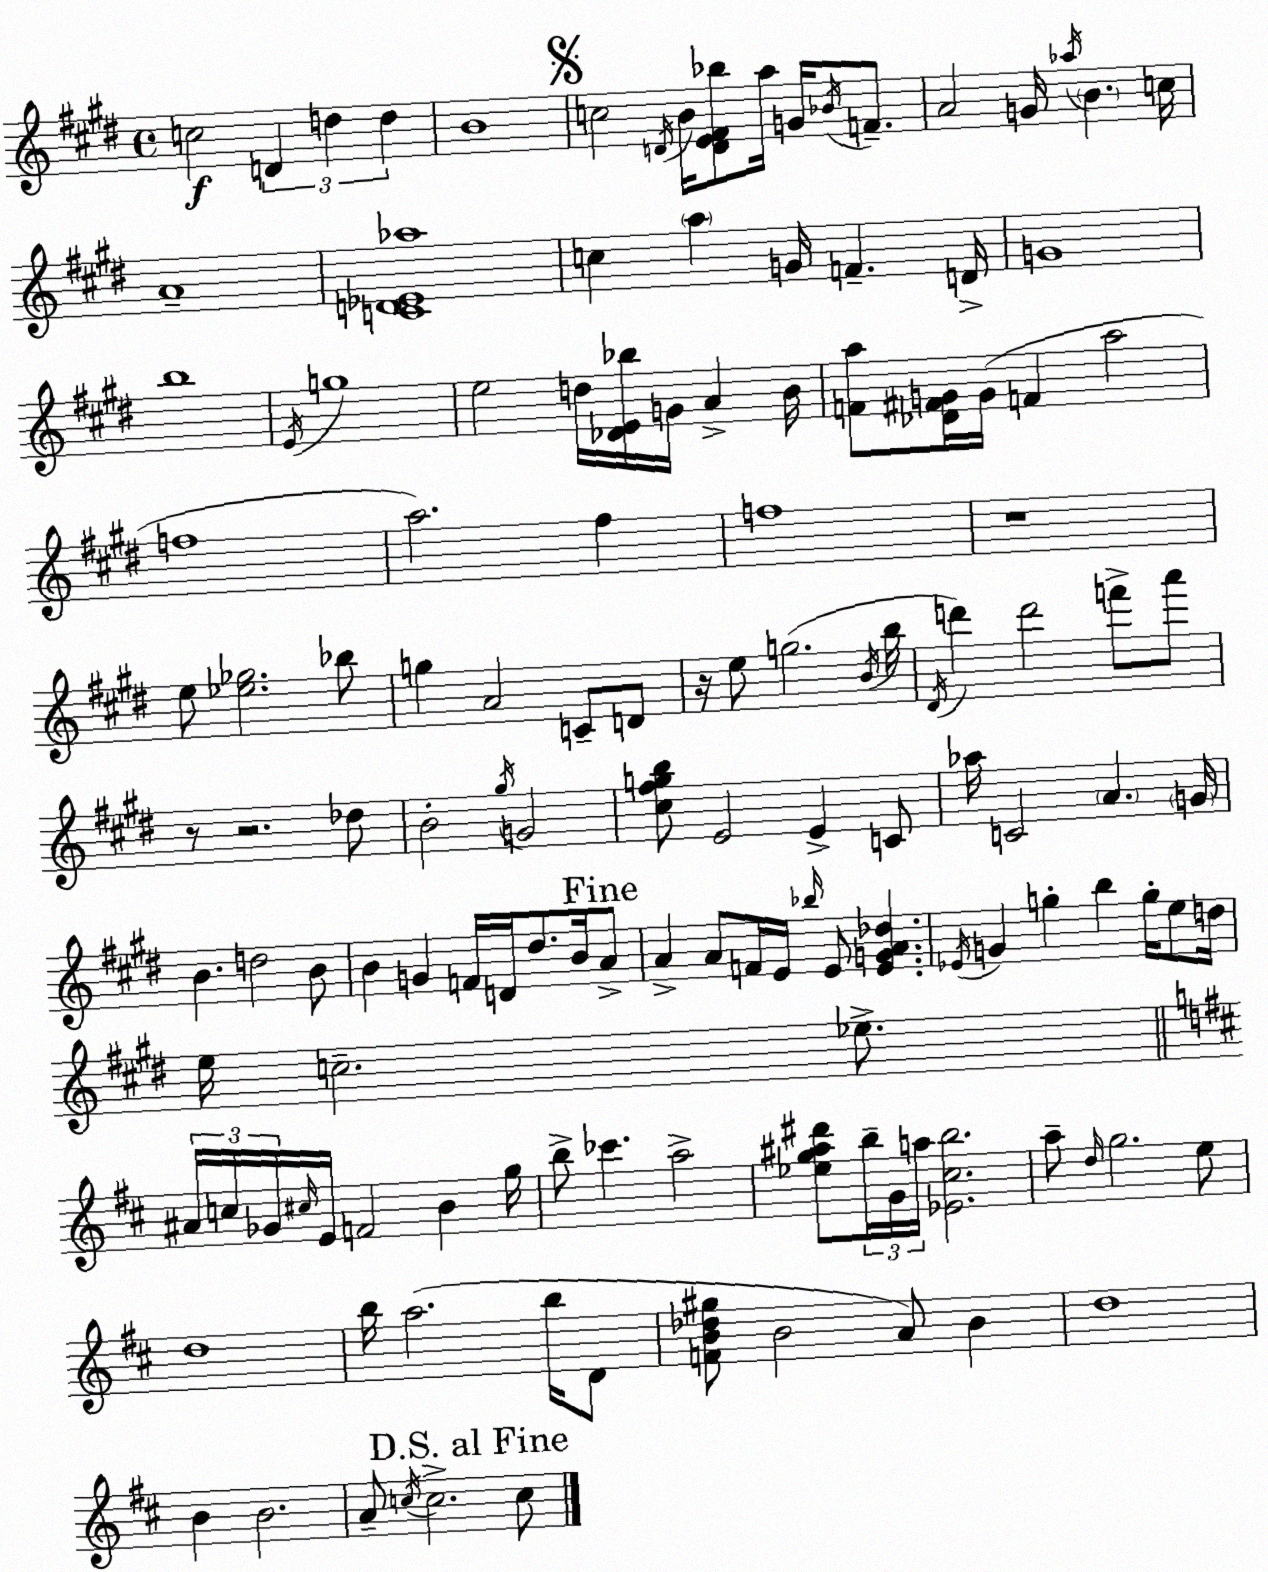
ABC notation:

X:1
T:
M:C
L:1/8
K:E
!f!=c4 (3=D2 =d2 =d2 | B8 !segno!| =c4 {/=D/2} B/2 [=DEF_b] a/2 =G/2 {/_B/2} !tenuto!=F3/2 | A4 =G/2 {/_a/2} B3 =c/2 |
!tenuto!A8 | [=C=D_E_a]8 | =c2 a2 =G/2 !tenuto!=F3 !accent!=D/2 | =G8 |
b8 | {/E/2} =g8 | e4 =d/2 [_DE_b]/2 =G/2 !accent!A2 =B/2 | [=Fa] [_D^F=G]/2 (=G/2 =F2 a4 |
=f8 | a6) f2 | =f8 | z8 |
e [_e_g]6 _b | =g2 A4 !tenuto!=C =D | z/2 e (=g6 {/B/2} b/2 | {/D/2} =d'2) =d'4 !accent!=f' a' |
z z6 _d | .B4 {/g/2} =G4 | [cf=gb] E4 !accent!E2 =C | _a/2 =C4 =A3 =G/2 |
B3 =d4 B | B2 =G2 =F/2 =D/2 ^d3/2 B/2 !accent!A "^Fine"| !accent!A2 A =F/2 E/2 {_b/2} E [E=GA_d]3 | {/_E/2} =G2 .=g2 b2 .=g/2 =e =d/2 |
e/2 !tenuto!=c6 !accent!_e3/2 ||
K:D
(3^A/2 =c/2 _G/2 {^c/2} E/2 =F4 B2 =g/2 | !accent!b _c'3 !accent!a4 | [_eg^a^d'] (3!tenuto!b/2 G/2 =a/2 [_Ecb]6 | !tenuto!a {d/2} g6 e |
d8 | b/2 (a6 b/2 D | [=FB_d^g] B4 A) B2 | d8 |
B2 B6 | !tenuto!A {/=c/2} !accent!=c6 =c "^D.S. al Fine"|]